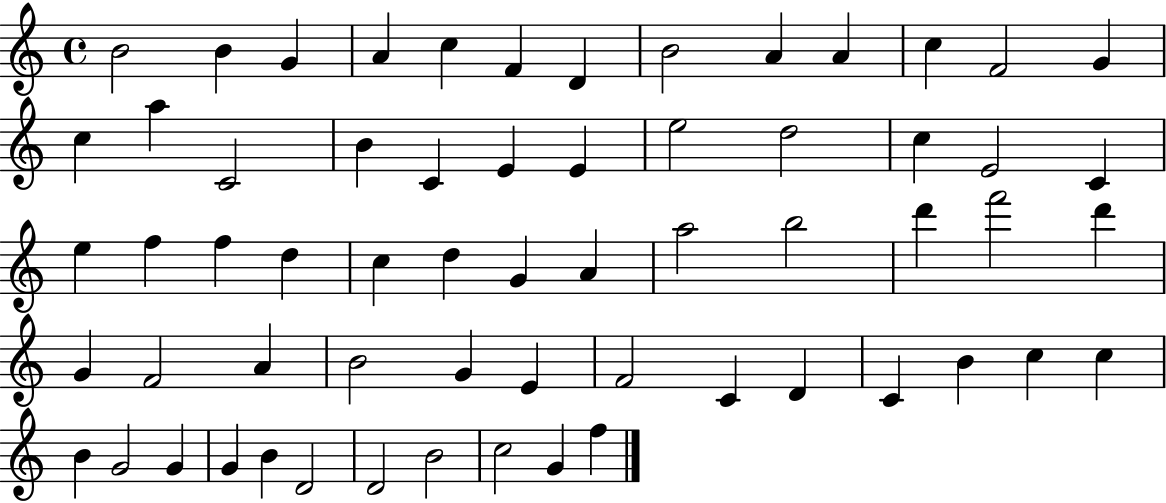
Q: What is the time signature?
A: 4/4